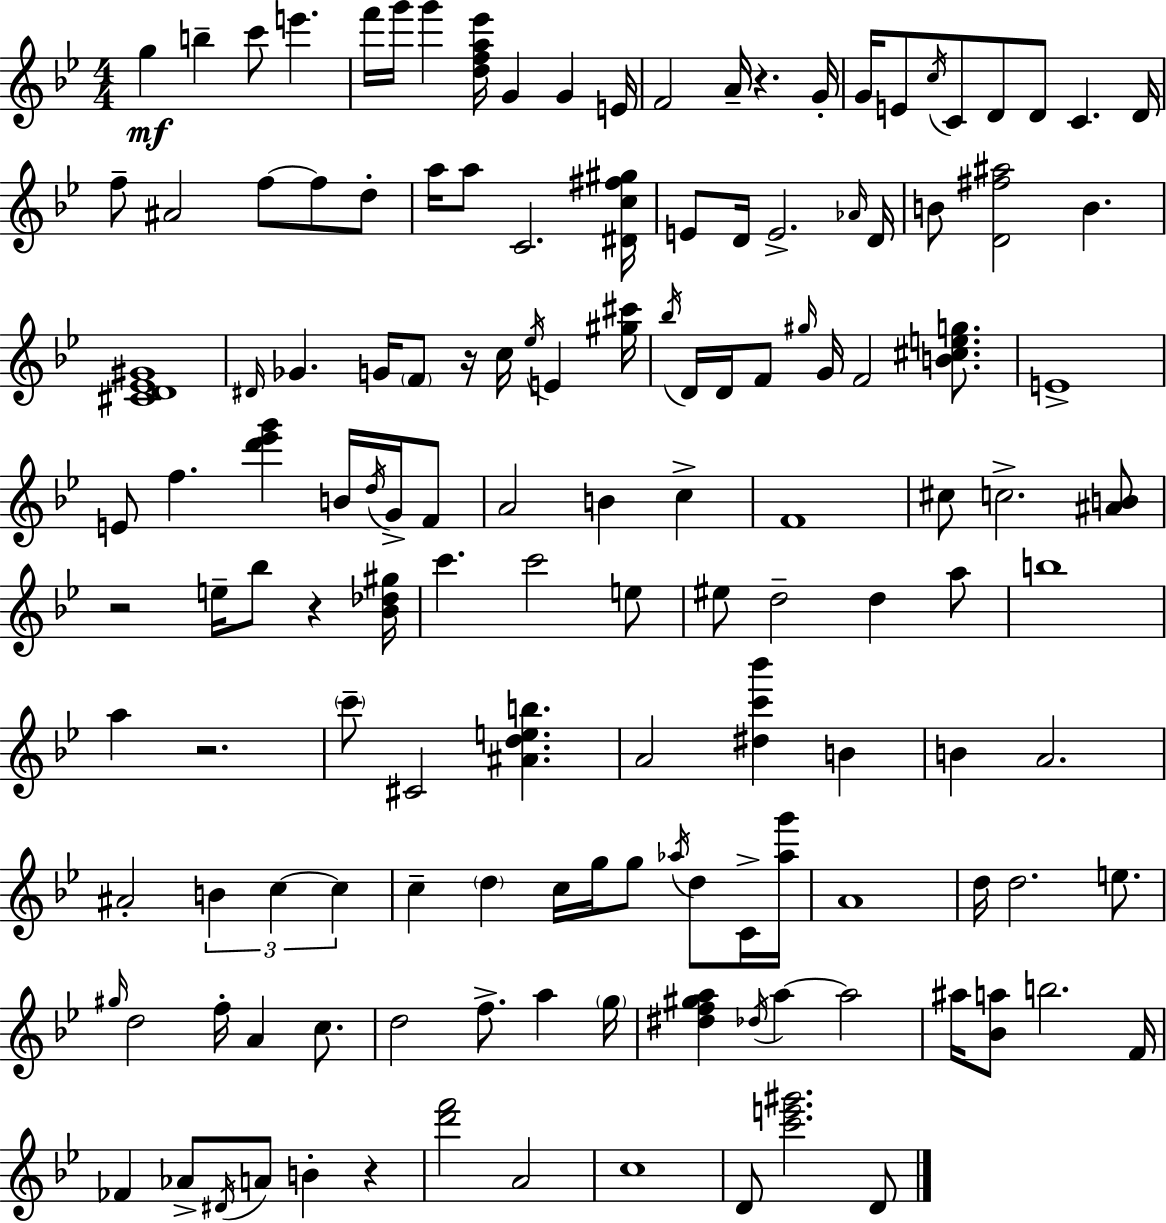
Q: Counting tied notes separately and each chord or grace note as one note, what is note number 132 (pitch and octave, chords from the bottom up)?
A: A4